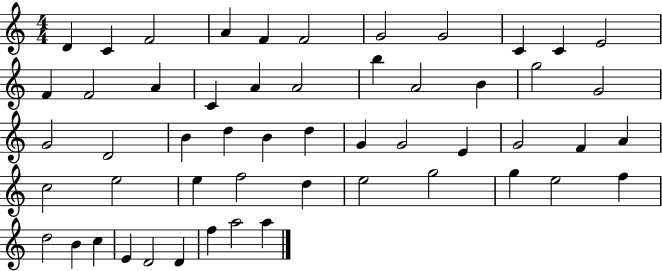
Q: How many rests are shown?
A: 0